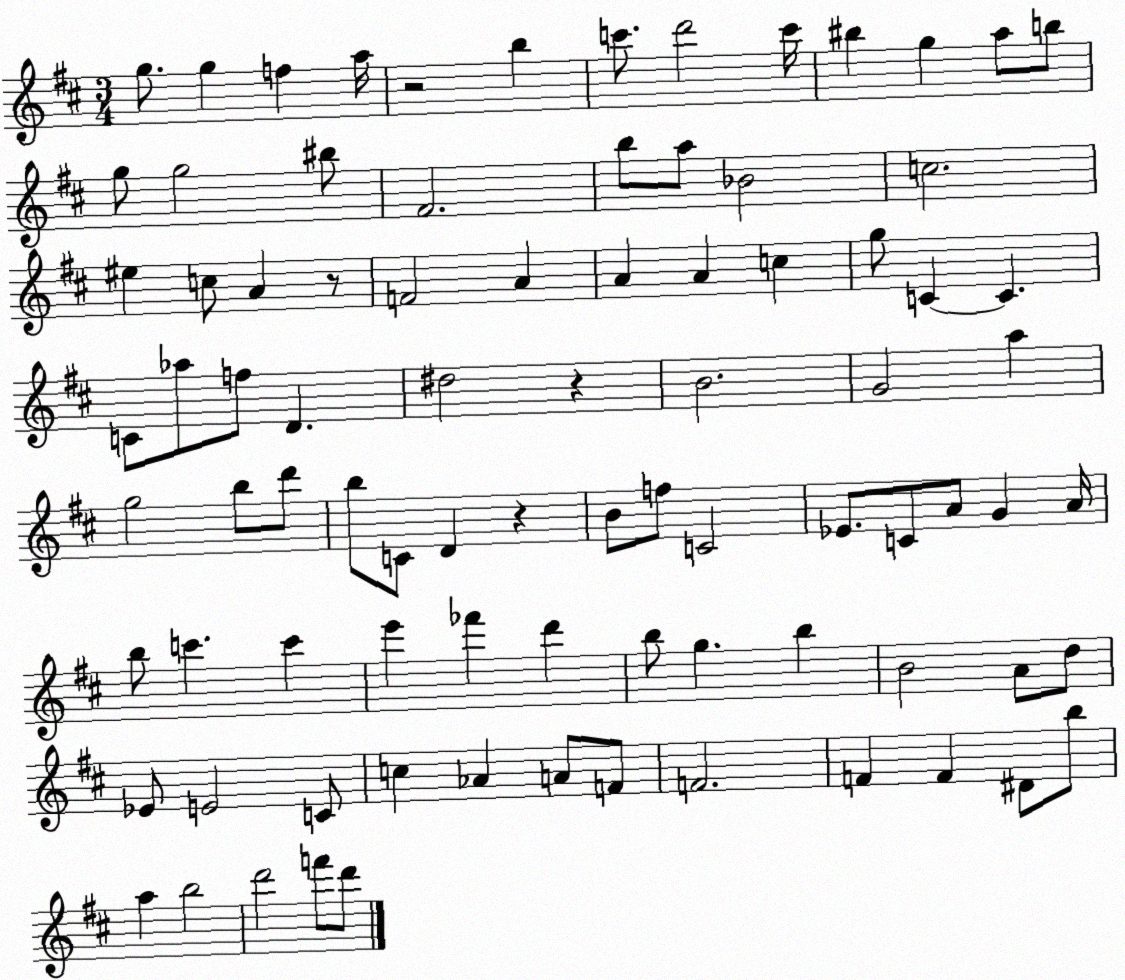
X:1
T:
M:3/4
L:1/8
K:D
g3/2 g2 =f2 a/2 | z4 b2 | =c'3/2 d'4 =c'/2 | ^b2 g2 a =b |
g g4 ^b | F6 | b a _B4 | =c6 |
^e2 =c A2 z | =F4 A2 | A2 A2 =c2 | g =C2- =C3 |
=C _a =f D3 | ^d4 z2 | B6 | G4 a2 |
g4 b d' | b =C D2 z2 | B =f =C4 | _E3/2 =C A G2 A/2 |
b =c'3 =c'2 | e'2 _f'2 d'2 | b g3 b2 | B4 A d |
_E =E4 =C | =c2 _A2 =A =F | =F6 | =F2 =F2 ^D b |
a2 b4 | d'4 =f' d' |]